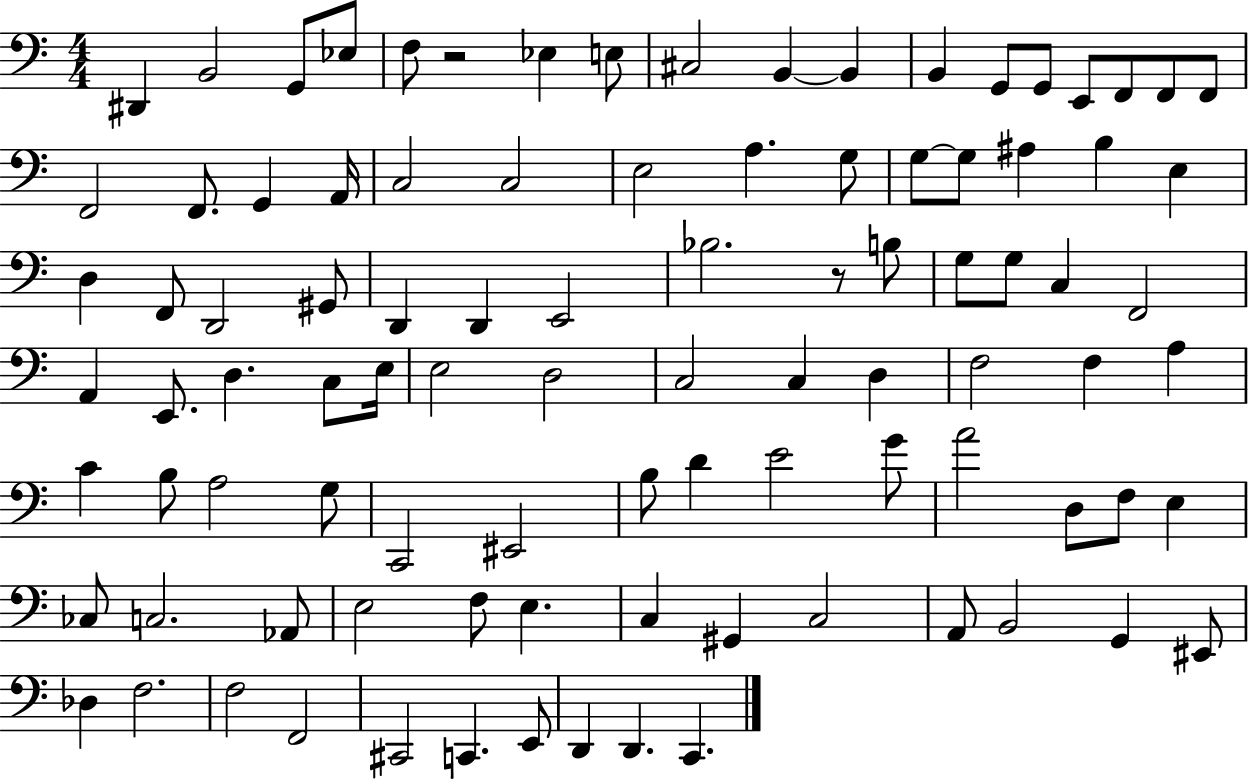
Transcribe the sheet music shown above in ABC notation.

X:1
T:
M:4/4
L:1/8
K:C clef=bass
^D,,2 B,,4 G,, _E, | F, z4 _E,2 =E, | ^C,4 B,,2- B,,2 | B,,2 G,, G,, E,, F,, F,, F,, |
F,,4 F,,3/2 G,,2 A,,/2 | C,4 C,4 | E,4 A,3 G, | G,- G, ^A,2 B,2 E,2 |
D,2 F,, D,,4 ^G,, | D,,2 D,,2 E,,4 | _B,6 z =B, | G, G, C,2 F,,4 |
A,,2 E,,3/2 D,3 C, E,/2 | E,4 D,4 | C,4 C,2 D,2 | F,4 F,2 A,2 |
C2 B, A,4 G, | C,,4 ^E,,4 | B, D2 E4 G | A4 D, F, E,2 |
_C, =C,6 _A,, | E,4 F, E,3 | C,2 ^G,,2 C,4 | A,, B,,4 G,,2 ^E,, |
_D,2 F,6 | F,4 F,,4 | ^C,,4 =C,,3 E,, | D,,2 D,,3 C,,3 |]